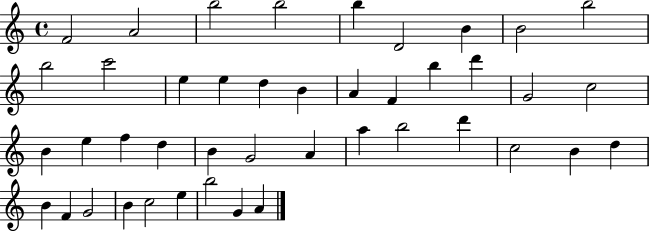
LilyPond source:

{
  \clef treble
  \time 4/4
  \defaultTimeSignature
  \key c \major
  f'2 a'2 | b''2 b''2 | b''4 d'2 b'4 | b'2 b''2 | \break b''2 c'''2 | e''4 e''4 d''4 b'4 | a'4 f'4 b''4 d'''4 | g'2 c''2 | \break b'4 e''4 f''4 d''4 | b'4 g'2 a'4 | a''4 b''2 d'''4 | c''2 b'4 d''4 | \break b'4 f'4 g'2 | b'4 c''2 e''4 | b''2 g'4 a'4 | \bar "|."
}